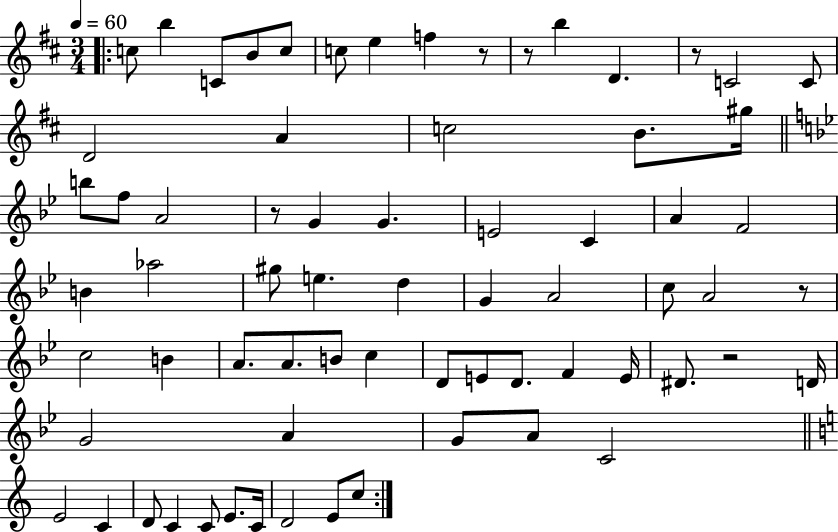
{
  \clef treble
  \numericTimeSignature
  \time 3/4
  \key d \major
  \tempo 4 = 60
  \repeat volta 2 { \bar ".|:" c''8 b''4 c'8 b'8 c''8 | c''8 e''4 f''4 r8 | r8 b''4 d'4. | r8 c'2 c'8 | \break d'2 a'4 | c''2 b'8. gis''16 | \bar "||" \break \key g \minor b''8 f''8 a'2 | r8 g'4 g'4. | e'2 c'4 | a'4 f'2 | \break b'4 aes''2 | gis''8 e''4. d''4 | g'4 a'2 | c''8 a'2 r8 | \break c''2 b'4 | a'8. a'8. b'8 c''4 | d'8 e'8 d'8. f'4 e'16 | dis'8. r2 d'16 | \break g'2 a'4 | g'8 a'8 c'2 | \bar "||" \break \key c \major e'2 c'4 | d'8 c'4 c'8 e'8. c'16 | d'2 e'8 c''8 | }
}